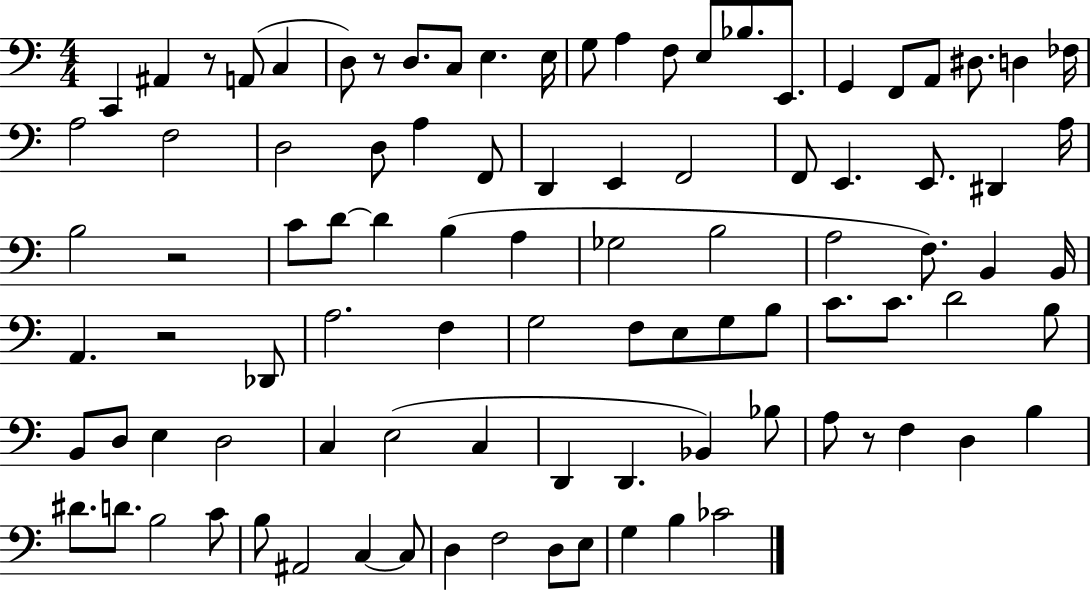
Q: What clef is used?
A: bass